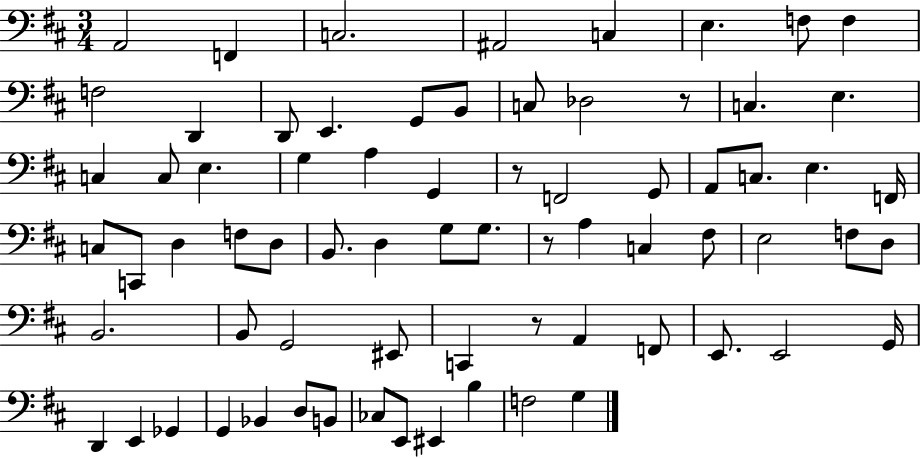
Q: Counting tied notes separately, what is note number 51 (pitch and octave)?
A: A2